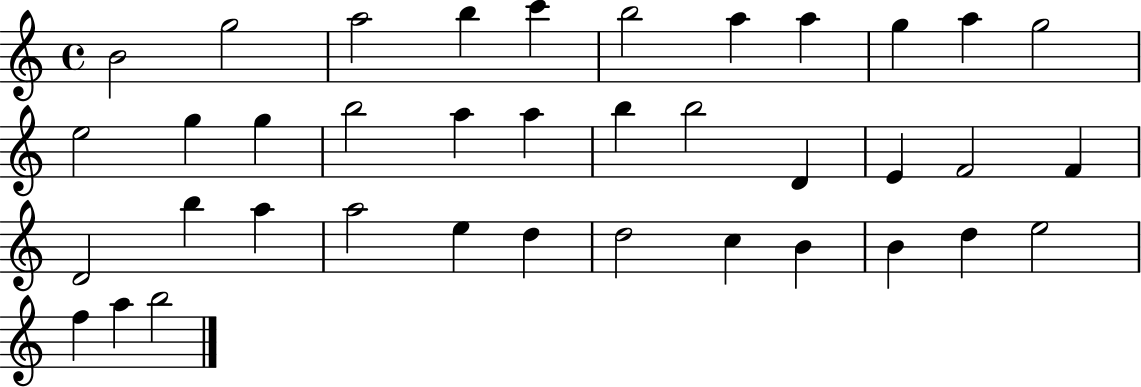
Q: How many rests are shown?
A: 0